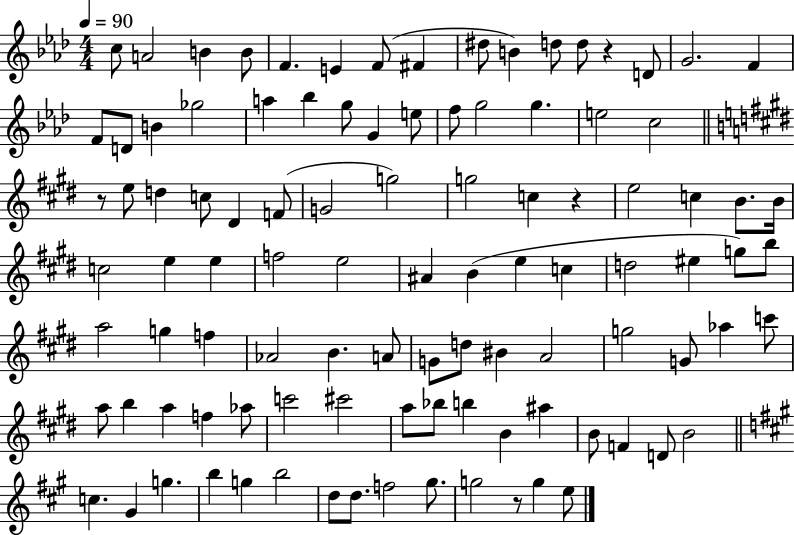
C5/e A4/h B4/q B4/e F4/q. E4/q F4/e F#4/q D#5/e B4/q D5/e D5/e R/q D4/e G4/h. F4/q F4/e D4/e B4/q Gb5/h A5/q Bb5/q G5/e G4/q E5/e F5/e G5/h G5/q. E5/h C5/h R/e E5/e D5/q C5/e D#4/q F4/e G4/h G5/h G5/h C5/q R/q E5/h C5/q B4/e. B4/s C5/h E5/q E5/q F5/h E5/h A#4/q B4/q E5/q C5/q D5/h E#5/q G5/e B5/e A5/h G5/q F5/q Ab4/h B4/q. A4/e G4/e D5/e B#4/q A4/h G5/h G4/e Ab5/q C6/e A5/e B5/q A5/q F5/q Ab5/e C6/h C#6/h A5/e Bb5/e B5/q B4/q A#5/q B4/e F4/q D4/e B4/h C5/q. G#4/q G5/q. B5/q G5/q B5/h D5/e D5/e. F5/h G#5/e. G5/h R/e G5/q E5/e